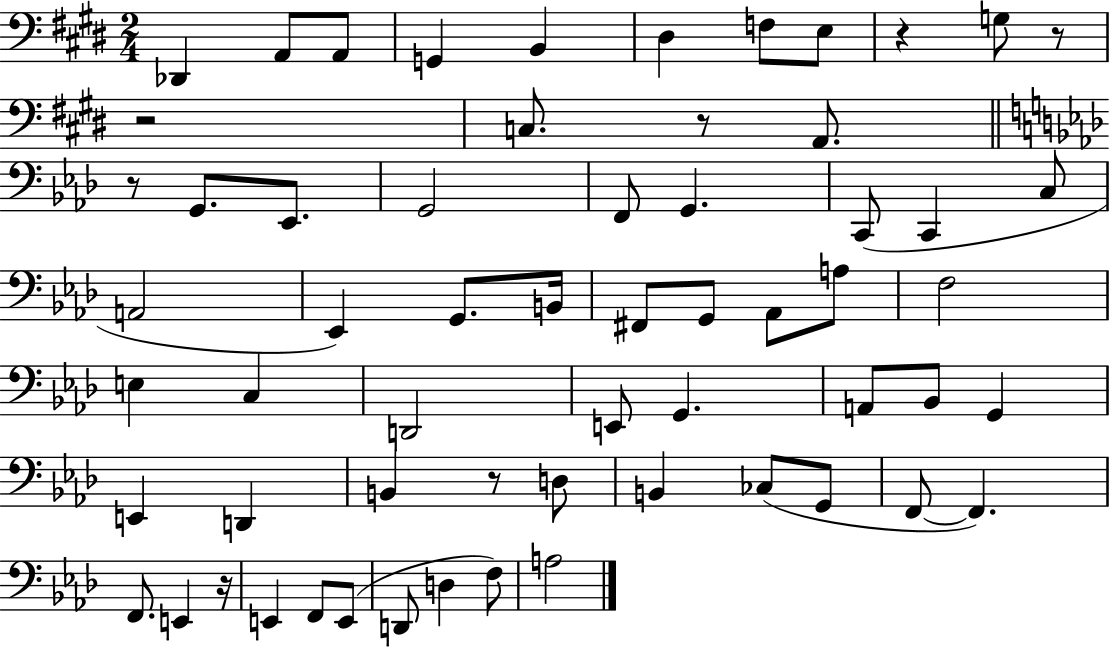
Db2/q A2/e A2/e G2/q B2/q D#3/q F3/e E3/e R/q G3/e R/e R/h C3/e. R/e A2/e. R/e G2/e. Eb2/e. G2/h F2/e G2/q. C2/e C2/q C3/e A2/h Eb2/q G2/e. B2/s F#2/e G2/e Ab2/e A3/e F3/h E3/q C3/q D2/h E2/e G2/q. A2/e Bb2/e G2/q E2/q D2/q B2/q R/e D3/e B2/q Cb3/e G2/e F2/e F2/q. F2/e. E2/q R/s E2/q F2/e E2/e D2/e D3/q F3/e A3/h